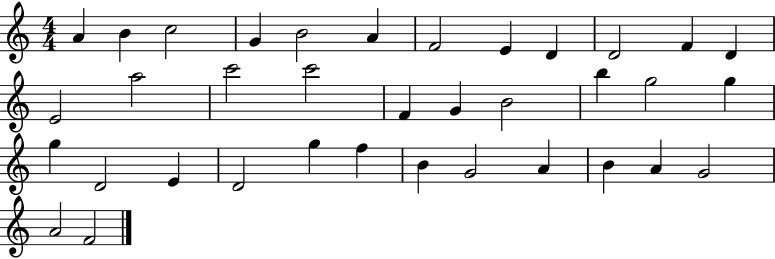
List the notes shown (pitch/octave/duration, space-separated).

A4/q B4/q C5/h G4/q B4/h A4/q F4/h E4/q D4/q D4/h F4/q D4/q E4/h A5/h C6/h C6/h F4/q G4/q B4/h B5/q G5/h G5/q G5/q D4/h E4/q D4/h G5/q F5/q B4/q G4/h A4/q B4/q A4/q G4/h A4/h F4/h